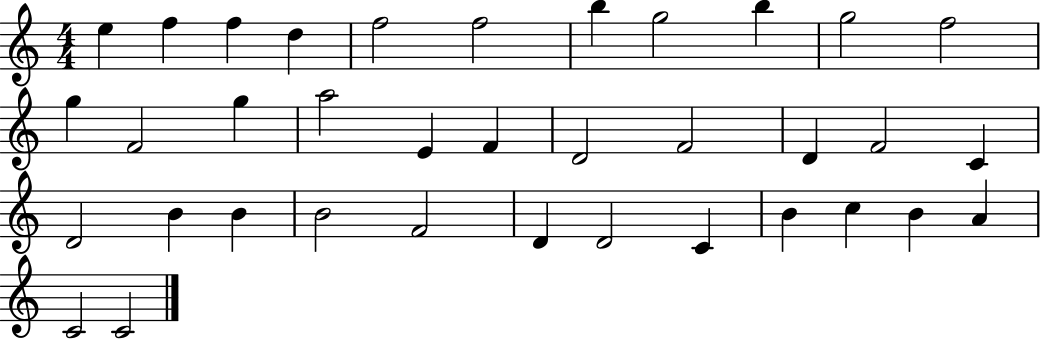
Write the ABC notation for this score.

X:1
T:
M:4/4
L:1/8
K:C
e2 f2 f2 d2 | f4 f4 | b2 g4 b2 | g4 f4 |
g2 F4 g2 | a4 E2 F2 | D4 F4 | D2 F4 C2 |
D4 B2 B2 | B4 F4 | D2 D4 C2 | B2 c2 B2 A2 |
C4 C4 |]